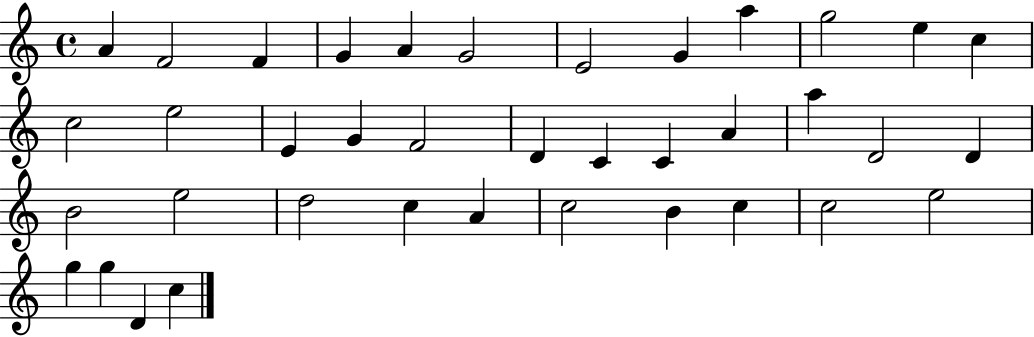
X:1
T:
M:C
L:1/8
K:C
A2 F4 F2 | G2 A2 G4 | E4 G2 a2 | g4 e2 c2 |
c4 e4 | E2 G2 F4 | D2 C2 C2 A2 | a2 D4 D2 |
B4 e4 | d4 c2 A2 | c4 B2 c2 | c4 e4 |
g2 g2 D2 c2 |]